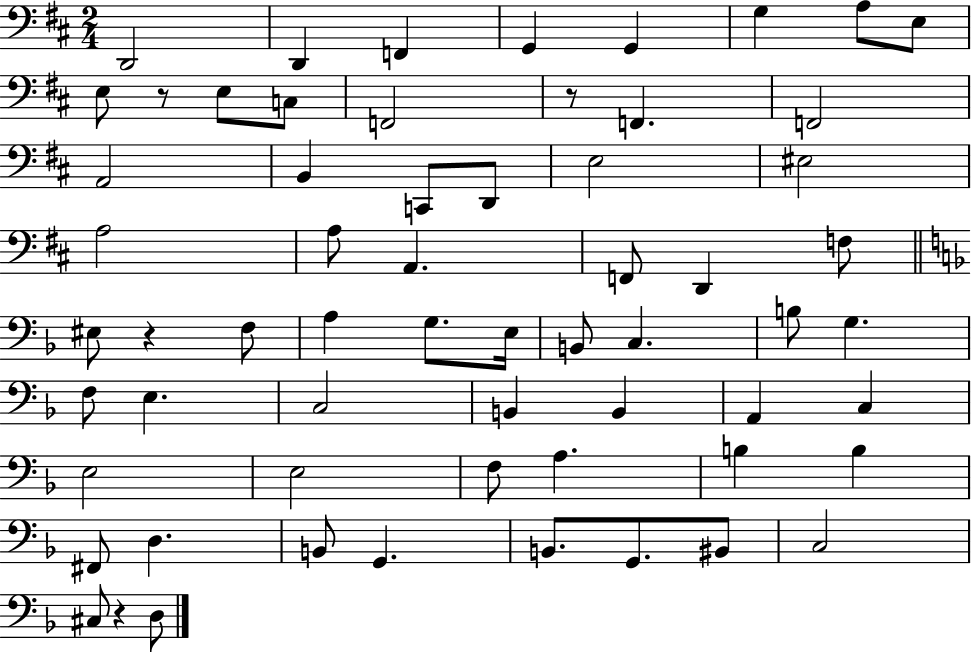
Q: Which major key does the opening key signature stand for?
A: D major